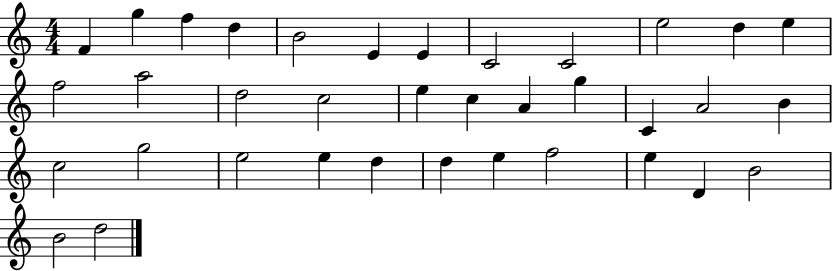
F4/q G5/q F5/q D5/q B4/h E4/q E4/q C4/h C4/h E5/h D5/q E5/q F5/h A5/h D5/h C5/h E5/q C5/q A4/q G5/q C4/q A4/h B4/q C5/h G5/h E5/h E5/q D5/q D5/q E5/q F5/h E5/q D4/q B4/h B4/h D5/h